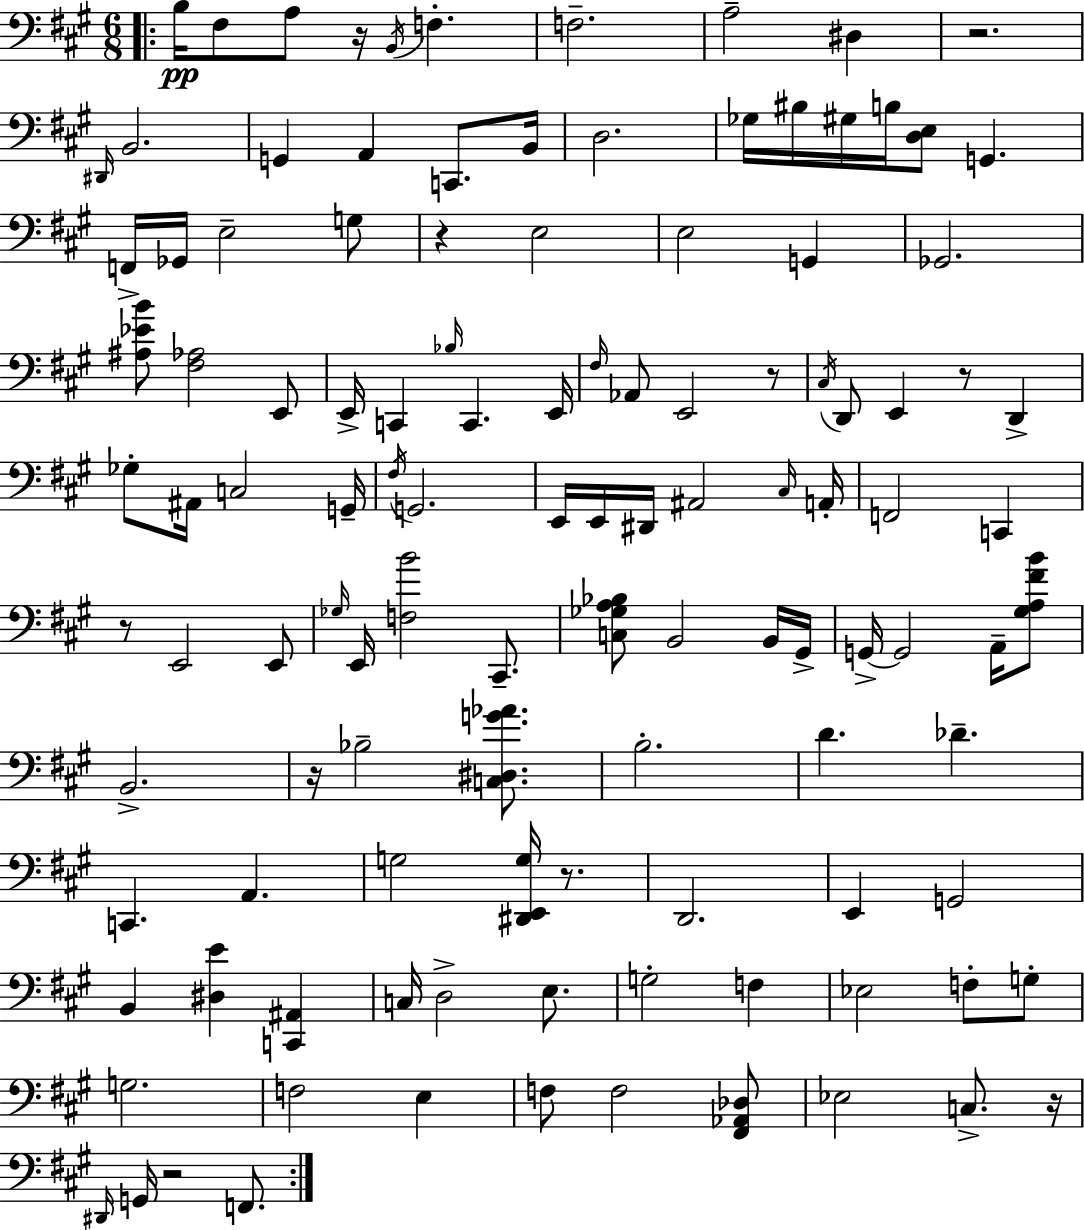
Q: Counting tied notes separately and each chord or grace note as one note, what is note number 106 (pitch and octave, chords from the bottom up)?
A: G2